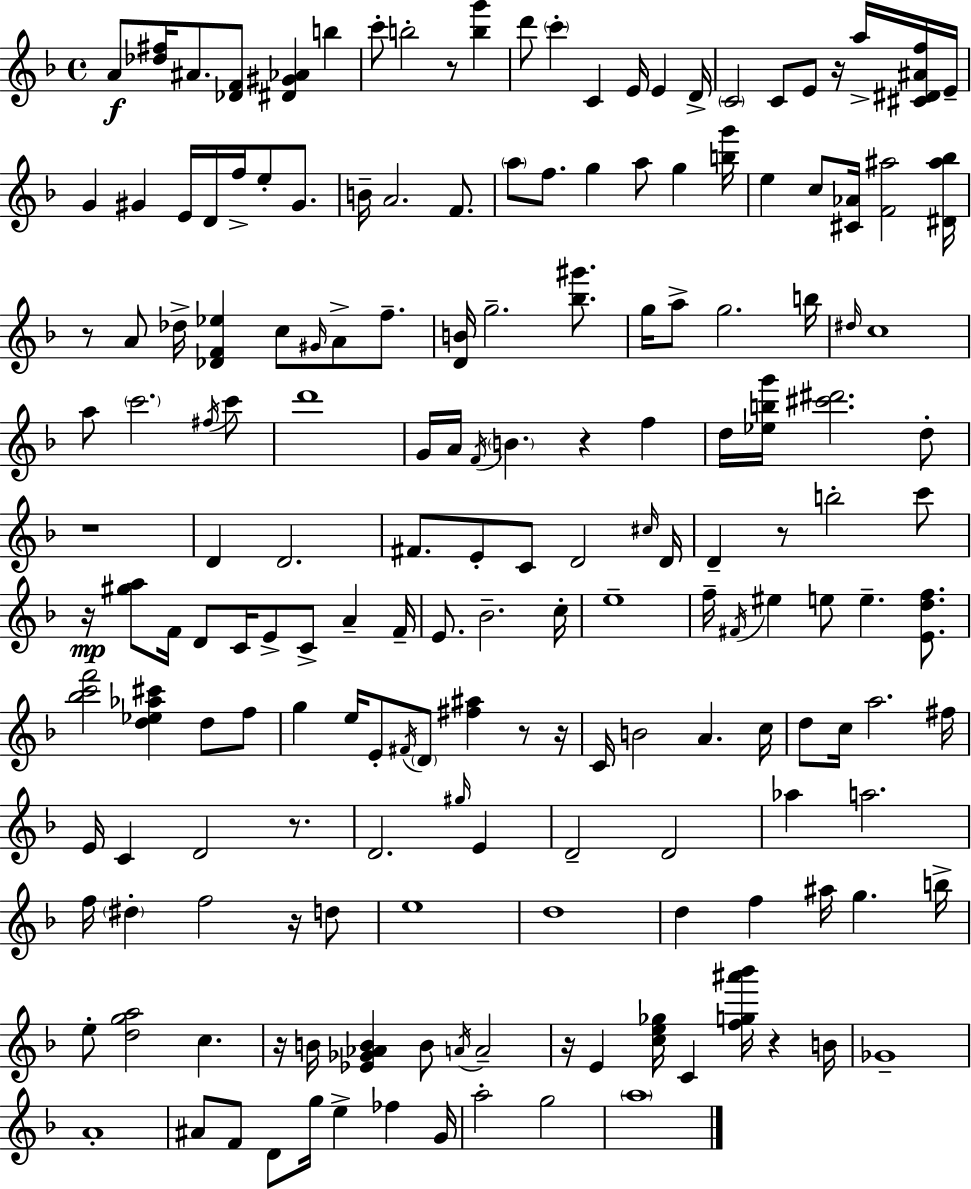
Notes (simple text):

A4/e [Db5,F#5]/s A#4/e. [Db4,F4]/e [D#4,G#4,Ab4]/q B5/q C6/e B5/h R/e [B5,G6]/q D6/e C6/q C4/q E4/s E4/q D4/s C4/h C4/e E4/e R/s A5/s [C#4,D#4,A#4,F5]/s E4/s G4/q G#4/q E4/s D4/s F5/s E5/e G#4/e. B4/s A4/h. F4/e. A5/e F5/e. G5/q A5/e G5/q [B5,G6]/s E5/q C5/e [C#4,Ab4]/s [F4,A#5]/h [D#4,A#5,Bb5]/s R/e A4/e Db5/s [Db4,F4,Eb5]/q C5/e {G#4/s} A4/e F5/e. [D4,B4]/s G5/h. [Bb5,G#6]/e. G5/s A5/e G5/h. B5/s {D#5/s} C5/w A5/e C6/h. {F#5/s} C6/e D6/w G4/s A4/s {F4/s} B4/q. R/q F5/q D5/s [Eb5,B5,G6]/s [C#6,D#6]/h. D5/e R/w D4/q D4/h. F#4/e. E4/e C4/e D4/h {C#5/s} D4/s D4/q R/e B5/h C6/e R/s [G#5,A5]/e F4/s D4/e C4/s E4/e C4/e A4/q F4/s E4/e. Bb4/h. C5/s E5/w F5/s {F#4/s} E#5/q E5/e E5/q. [E4,D5,F5]/e. [Bb5,C6,F6]/h [D5,Eb5,Ab5,C#6]/q D5/e F5/e G5/q E5/s E4/e {F#4/s} D4/e [F#5,A#5]/q R/e R/s C4/s B4/h A4/q. C5/s D5/e C5/s A5/h. F#5/s E4/s C4/q D4/h R/e. D4/h. {G#5/s} E4/q D4/h D4/h Ab5/q A5/h. F5/s D#5/q F5/h R/s D5/e E5/w D5/w D5/q F5/q A#5/s G5/q. B5/s E5/e [D5,G5,A5]/h C5/q. R/s B4/s [Eb4,Gb4,Ab4,B4]/q B4/e {A4/s} A4/h R/s E4/q [C5,E5,Gb5]/s C4/q [F5,G5,A#6,Bb6]/s R/q B4/s Gb4/w A4/w A#4/e F4/e D4/e G5/s E5/q Fb5/q G4/s A5/h G5/h A5/w